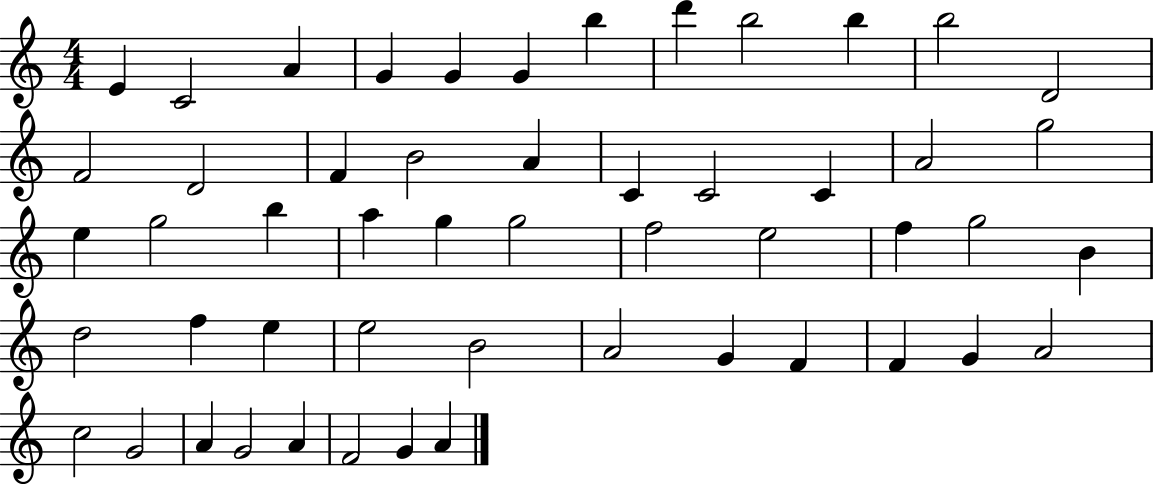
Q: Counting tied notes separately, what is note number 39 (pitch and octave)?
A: A4